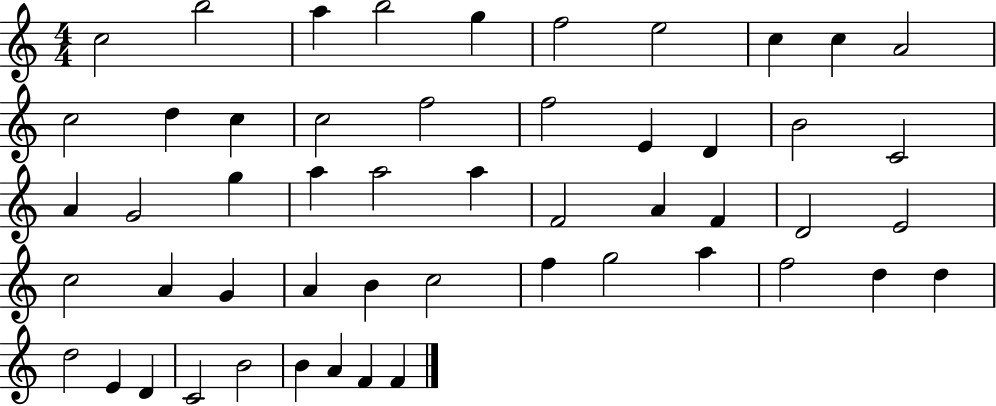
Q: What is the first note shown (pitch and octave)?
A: C5